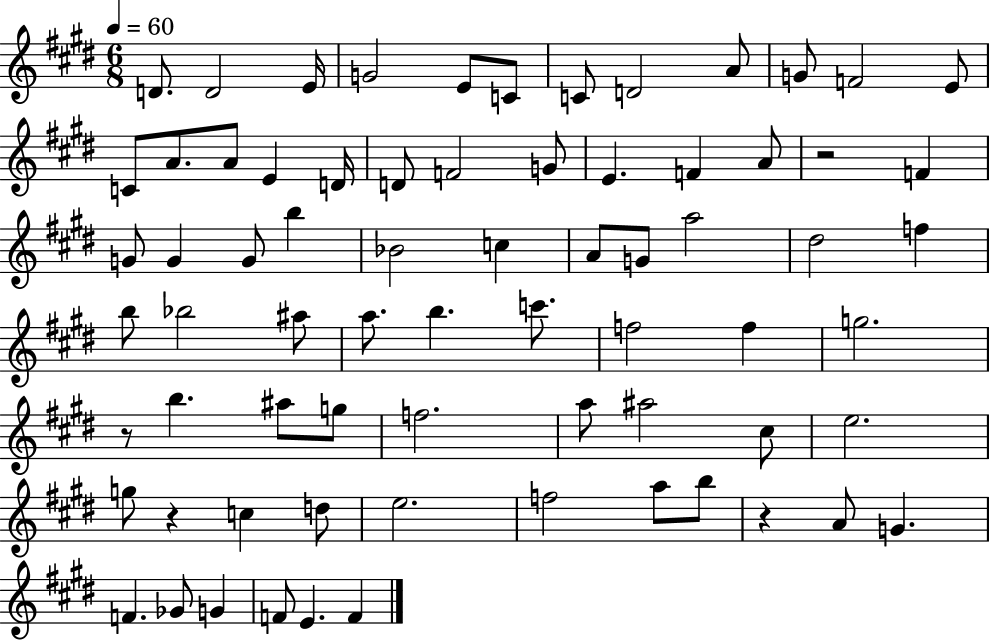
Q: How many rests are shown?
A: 4